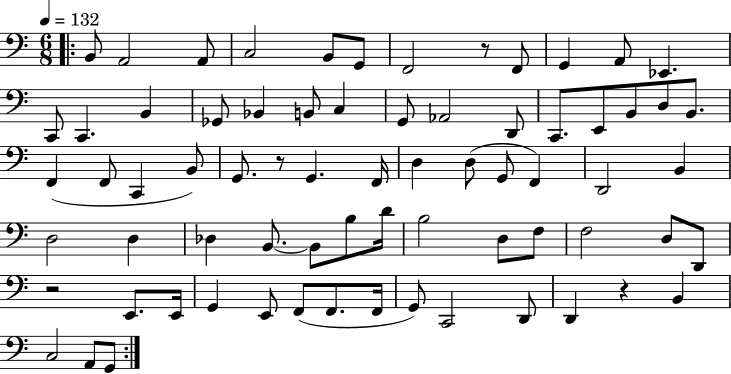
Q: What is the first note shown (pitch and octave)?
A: B2